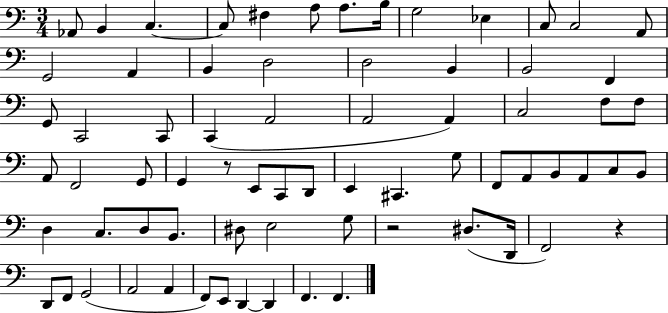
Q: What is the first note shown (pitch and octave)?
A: Ab2